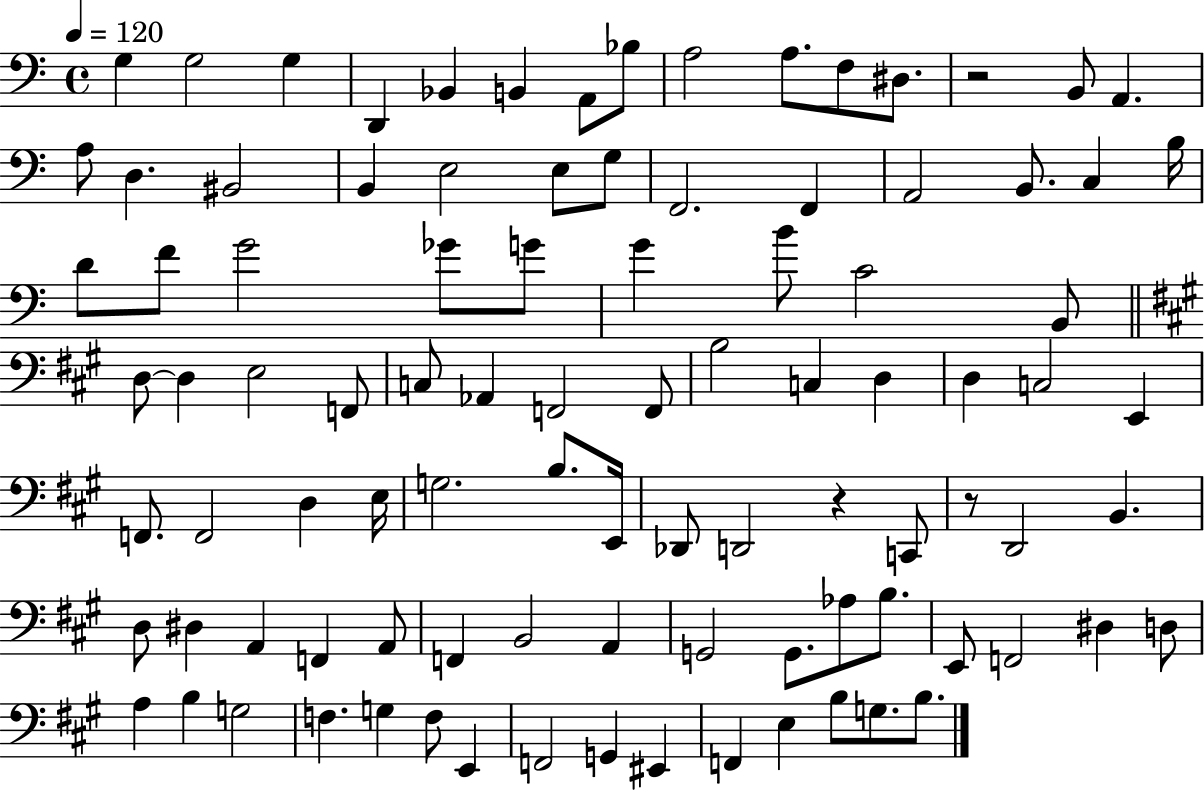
G3/q G3/h G3/q D2/q Bb2/q B2/q A2/e Bb3/e A3/h A3/e. F3/e D#3/e. R/h B2/e A2/q. A3/e D3/q. B#2/h B2/q E3/h E3/e G3/e F2/h. F2/q A2/h B2/e. C3/q B3/s D4/e F4/e G4/h Gb4/e G4/e G4/q B4/e C4/h B2/e D3/e D3/q E3/h F2/e C3/e Ab2/q F2/h F2/e B3/h C3/q D3/q D3/q C3/h E2/q F2/e. F2/h D3/q E3/s G3/h. B3/e. E2/s Db2/e D2/h R/q C2/e R/e D2/h B2/q. D3/e D#3/q A2/q F2/q A2/e F2/q B2/h A2/q G2/h G2/e. Ab3/e B3/e. E2/e F2/h D#3/q D3/e A3/q B3/q G3/h F3/q. G3/q F3/e E2/q F2/h G2/q E#2/q F2/q E3/q B3/e G3/e. B3/e.